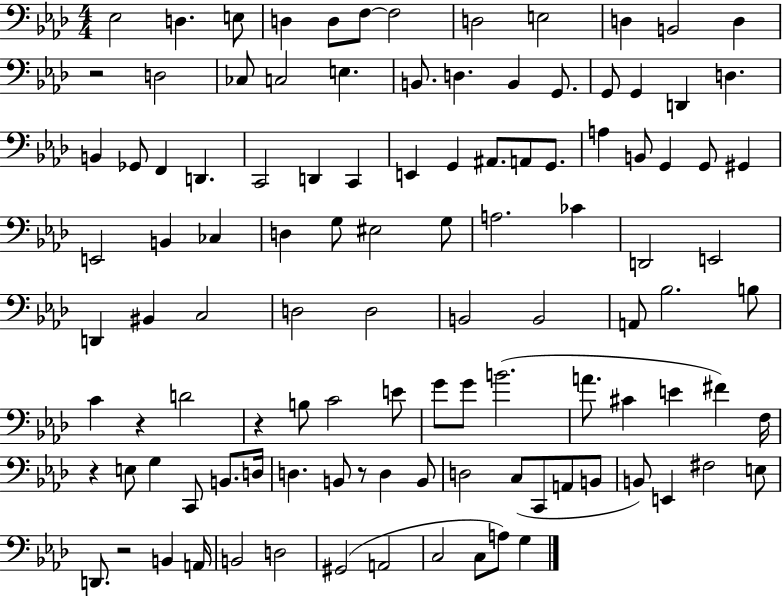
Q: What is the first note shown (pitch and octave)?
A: Eb3